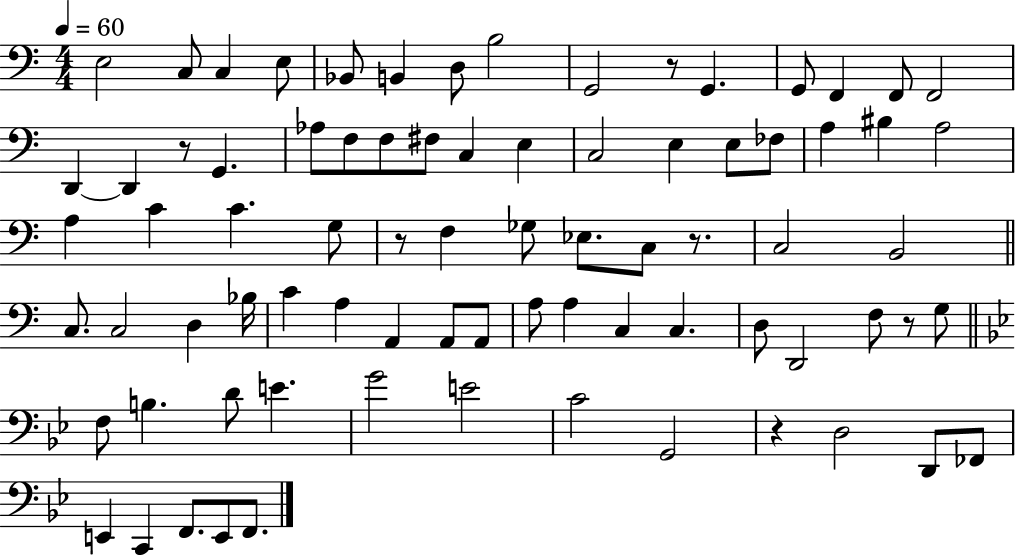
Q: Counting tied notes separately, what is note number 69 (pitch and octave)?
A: E2